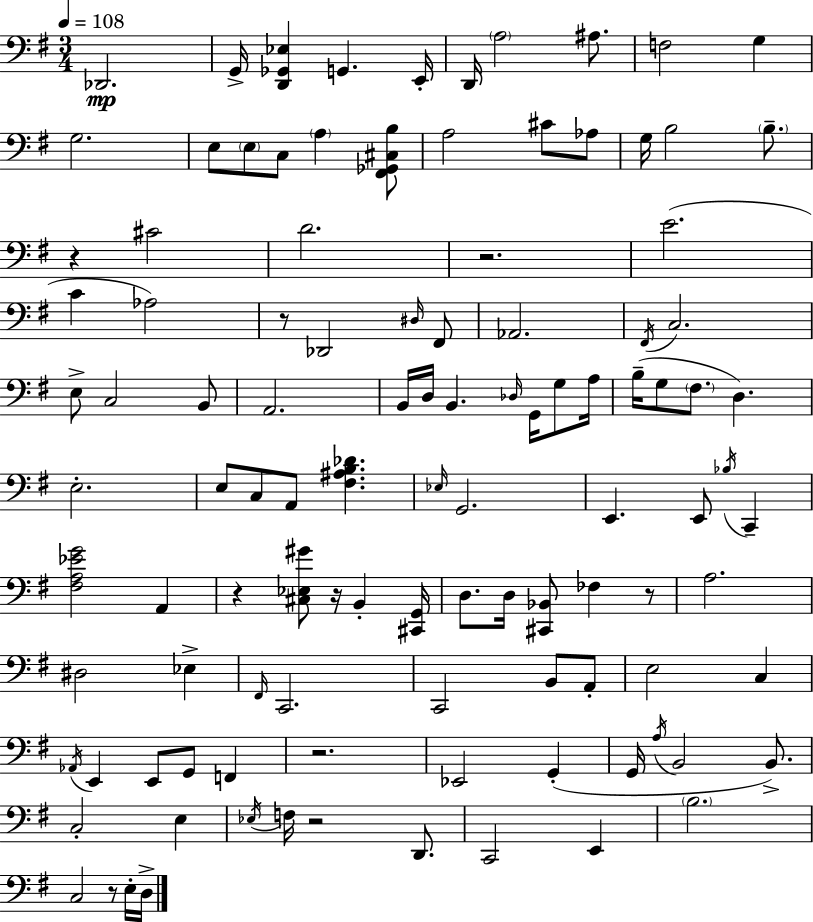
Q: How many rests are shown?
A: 9